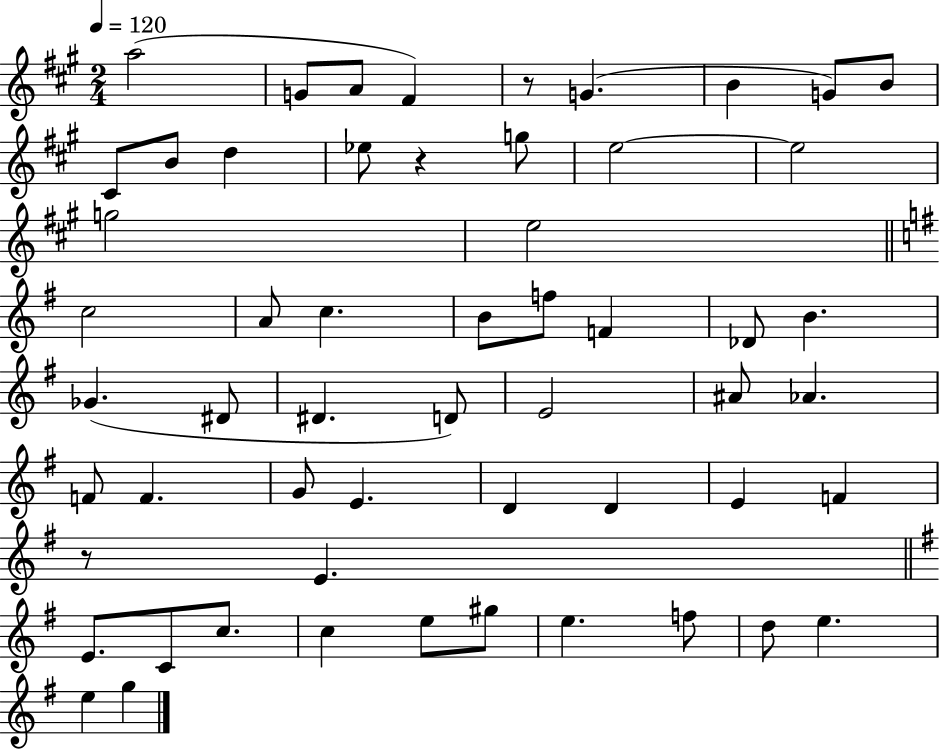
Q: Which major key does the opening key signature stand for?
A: A major